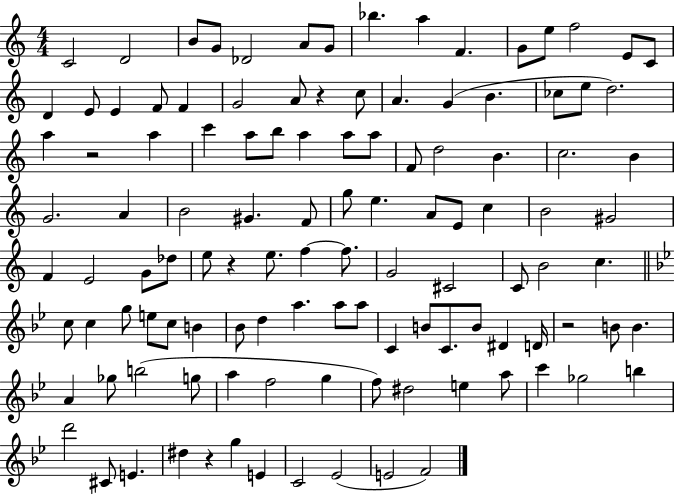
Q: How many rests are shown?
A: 5